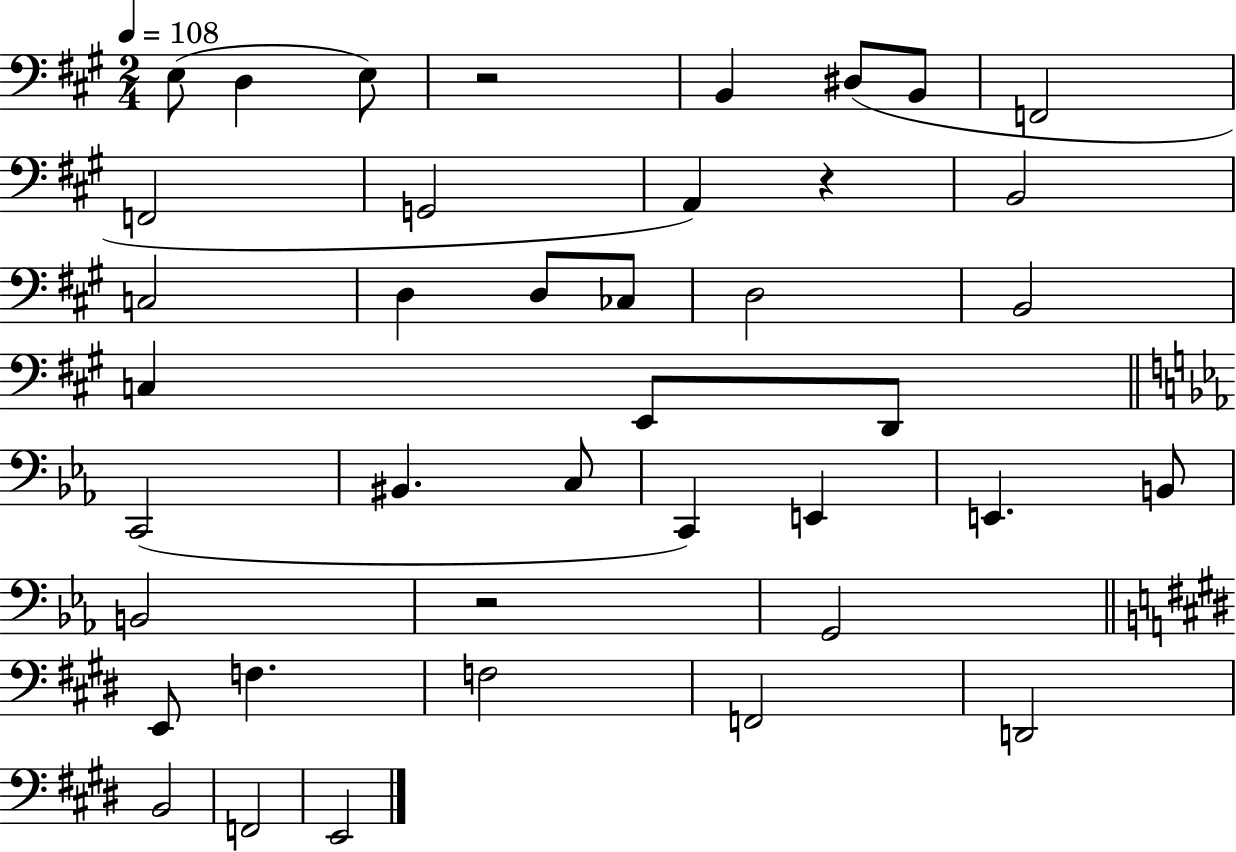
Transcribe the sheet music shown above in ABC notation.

X:1
T:
M:2/4
L:1/8
Q:1/4=108
K:A clef=bass
(E, D,2 E,) | z4 | B,,2 (^D, B,, | =F,,4 |
=F,,4 | =G,,4 | A,,2) z2 | B,,4 |
=C,4 | D,2 D, _C, | D,4 | B,,4 |
=C,2 E,, D,, ||
K:Cm clef=bass
(C,,4 | ^B,,3 C, | C,,2) =E,,2 | =E,,3 =B,, |
=B,,4 | z4 | G,,4 ||
K:E clef=bass
E,, =F,3 | =F,4 | =F,,4 | =D,,4 |
B,,4 | =F,,4 | E,,4 |]